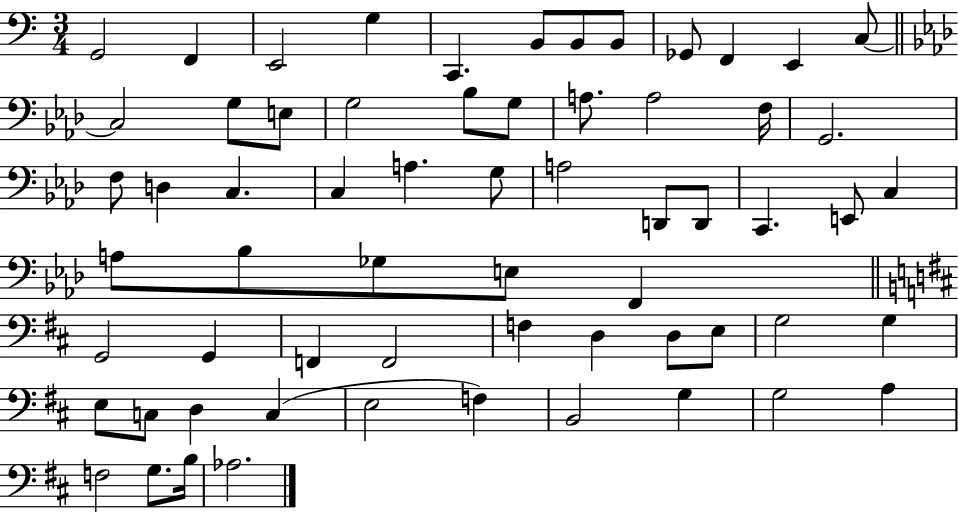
G2/h F2/q E2/h G3/q C2/q. B2/e B2/e B2/e Gb2/e F2/q E2/q C3/e C3/h G3/e E3/e G3/h Bb3/e G3/e A3/e. A3/h F3/s G2/h. F3/e D3/q C3/q. C3/q A3/q. G3/e A3/h D2/e D2/e C2/q. E2/e C3/q A3/e Bb3/e Gb3/e E3/e F2/q G2/h G2/q F2/q F2/h F3/q D3/q D3/e E3/e G3/h G3/q E3/e C3/e D3/q C3/q E3/h F3/q B2/h G3/q G3/h A3/q F3/h G3/e. B3/s Ab3/h.